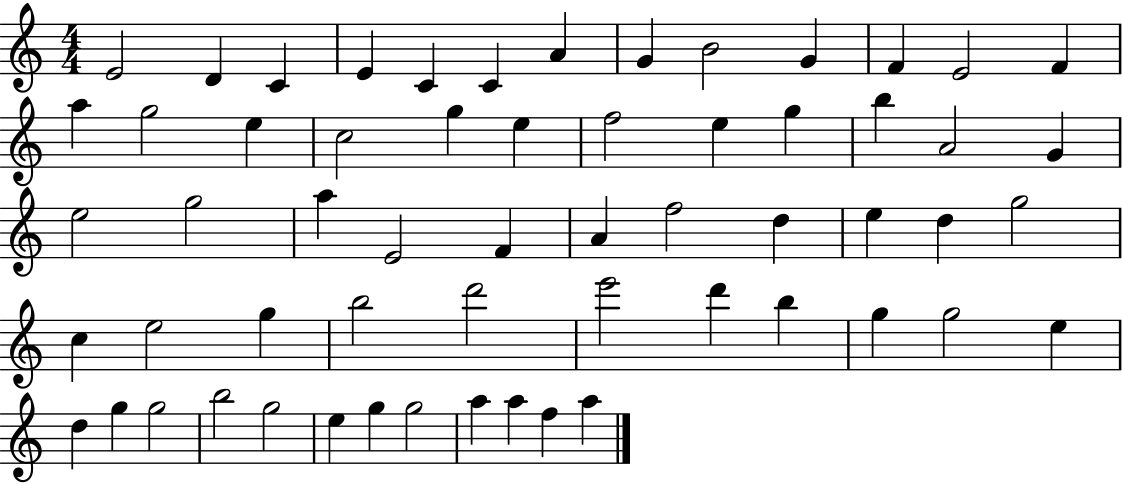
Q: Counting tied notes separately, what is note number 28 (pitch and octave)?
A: A5